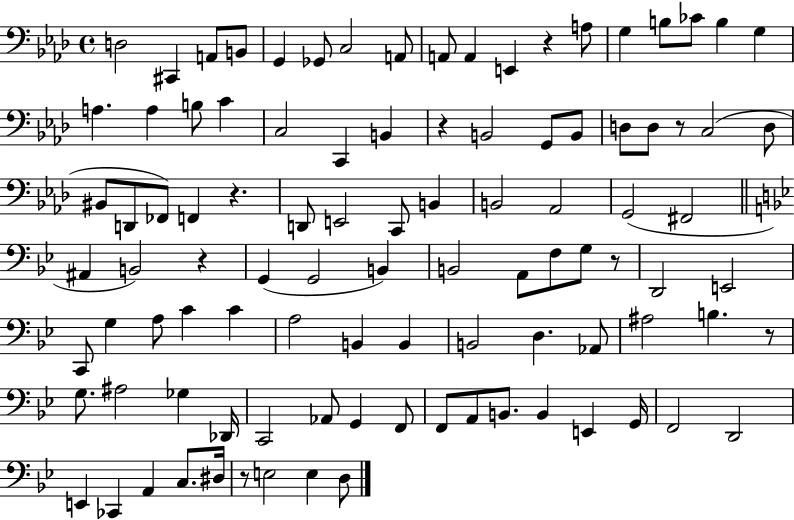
X:1
T:
M:C
L:1/8
K:Ab clef=bass
=D,4 ^C,,2 =A,, =B,, | G,,2 _G,, C,4 =A,, | =A,, =A,,2 =E,,2 z2 =A, | G,2 =B, _C =B,2 G,2 |
=A,3 =A,2 =B, C2 | C,4 C,,2 =B,,2 | z2 =B,,4 G,, =B,, | =D, =D, z (C,4 =D, |
^B,, =D,, _F,,) =F,,2 z3 | =D,, =E,,4 C,, =B,,2 | =B,,4 A,,4 | (G,,4 ^F,,4 ||
K:Bb clef=bass
^A,,2 =B,,4) z2 | (G,,2 G,,4 =B,,2) | =B,,4 A,, F, G, z | D,,4 =E,,4 |
C,, G,2 A, C2 C2 | A,4 =B,,2 =B,,2 | =B,,4 D,3 _A,, | ^A,4 =B,3 z |
G,3/2 ^A,4 _G,2 _D,,/2 | C,,4 _A,, G,,2 F,, | F,, A,, =B,,3/2 =B,,2 =E,,2 G,,/2 | F,,4 D,,4 |
=E,,2 _C,,2 A,,2 =C,3/2 ^D,/2 | z =E,4 =E,2 D, |]